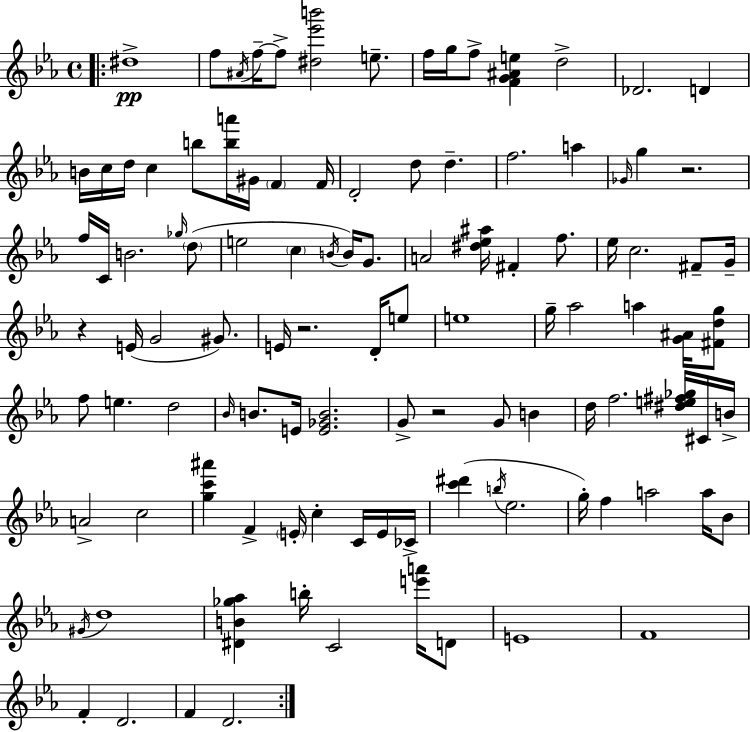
D#5/w F5/e {A#4/s} F5/s F5/e [D#5,Eb6,B6]/h E5/e. F5/s G5/s F5/e [F4,G4,A#4,E5]/q D5/h Db4/h. D4/q B4/s C5/s D5/s C5/q B5/e [B5,A6]/s G#4/s F4/q F4/s D4/h D5/e D5/q. F5/h. A5/q {Gb4/s} G5/q R/h. F5/s C4/s B4/h. {Gb5/s} D5/e E5/h C5/q {B4/s} B4/s G4/e. A4/h [D#5,Eb5,A#5]/s F#4/q F5/e. Eb5/s C5/h. F#4/e G4/s R/q E4/s G4/h G#4/e. E4/s R/h. D4/s E5/e E5/w G5/s Ab5/h A5/q [G4,A#4]/s [F#4,D5,G5]/e F5/e E5/q. D5/h {Bb4/s} B4/e. E4/s [E4,Gb4,B4]/h. G4/e R/h G4/e B4/q D5/s F5/h. [D#5,E5,F#5,Gb5]/s C#4/s B4/s A4/h C5/h [G5,C6,A#6]/q F4/q E4/s C5/q C4/s E4/s Cb4/s [C6,D#6]/q {B5/s} Eb5/h. G5/s F5/q A5/h A5/s Bb4/e {G#4/s} D5/w [D#4,B4,Gb5,Ab5]/q B5/s C4/h [E6,A6]/s D4/e E4/w F4/w F4/q D4/h. F4/q D4/h.